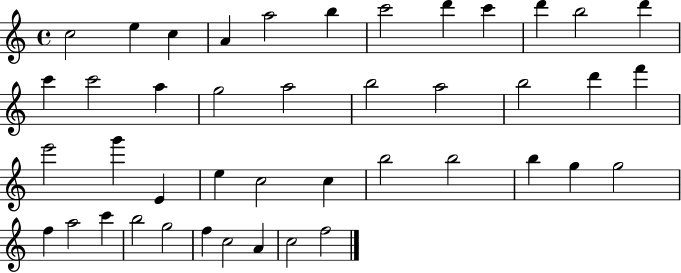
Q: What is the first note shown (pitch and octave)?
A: C5